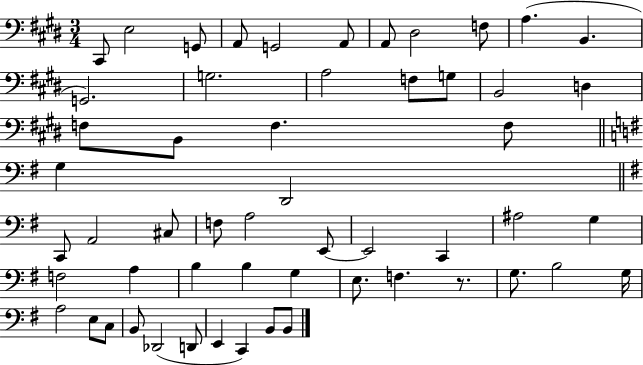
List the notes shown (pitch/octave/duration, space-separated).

C#2/e E3/h G2/e A2/e G2/h A2/e A2/e D#3/h F3/e A3/q. B2/q. G2/h. G3/h. A3/h F3/e G3/e B2/h D3/q F3/e B2/e F3/q. F3/e G3/q D2/h C2/e A2/h C#3/e F3/e A3/h E2/e E2/h C2/q A#3/h G3/q F3/h A3/q B3/q B3/q G3/q E3/e. F3/q. R/e. G3/e. B3/h G3/s A3/h E3/e C3/e B2/e Db2/h D2/e E2/q C2/q B2/e B2/e